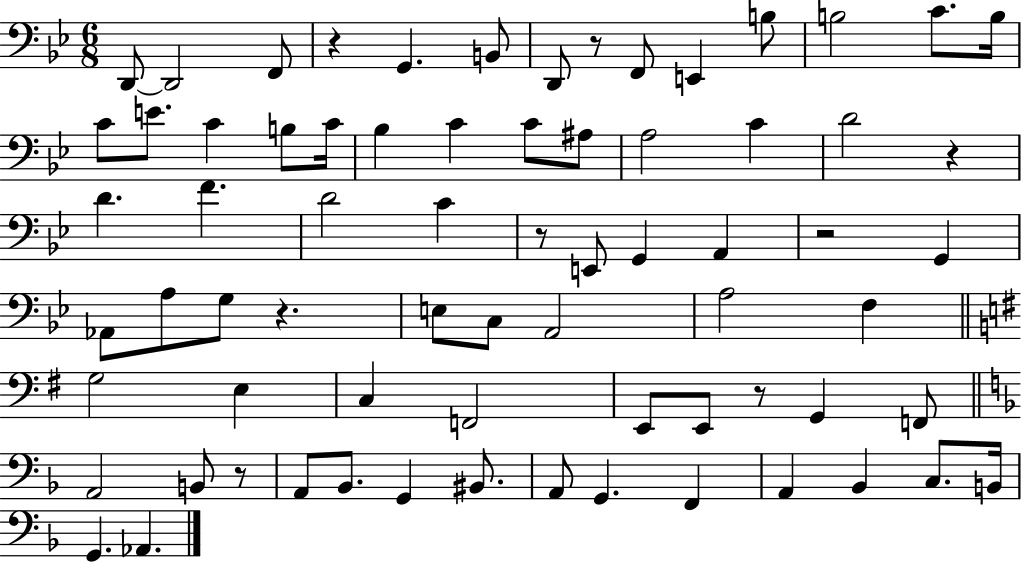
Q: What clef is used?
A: bass